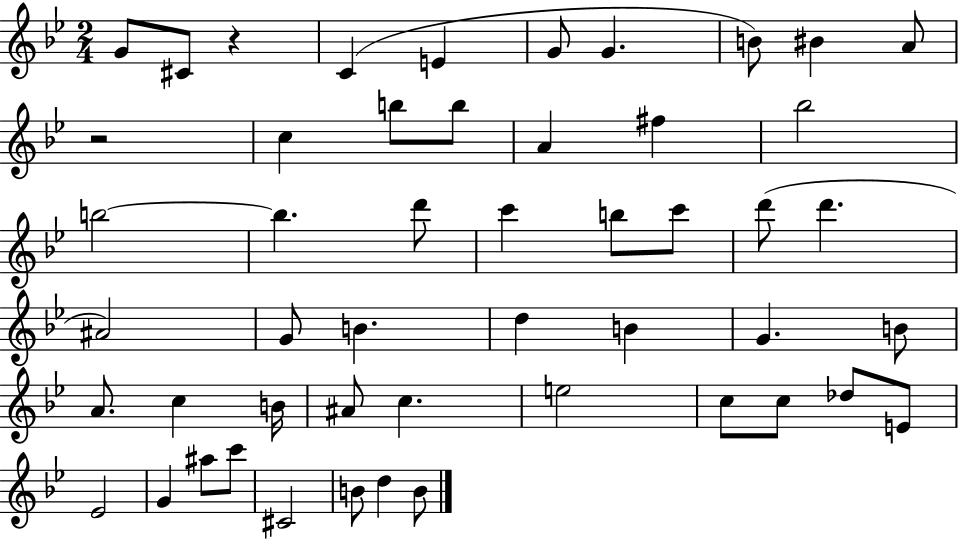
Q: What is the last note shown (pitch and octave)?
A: B4